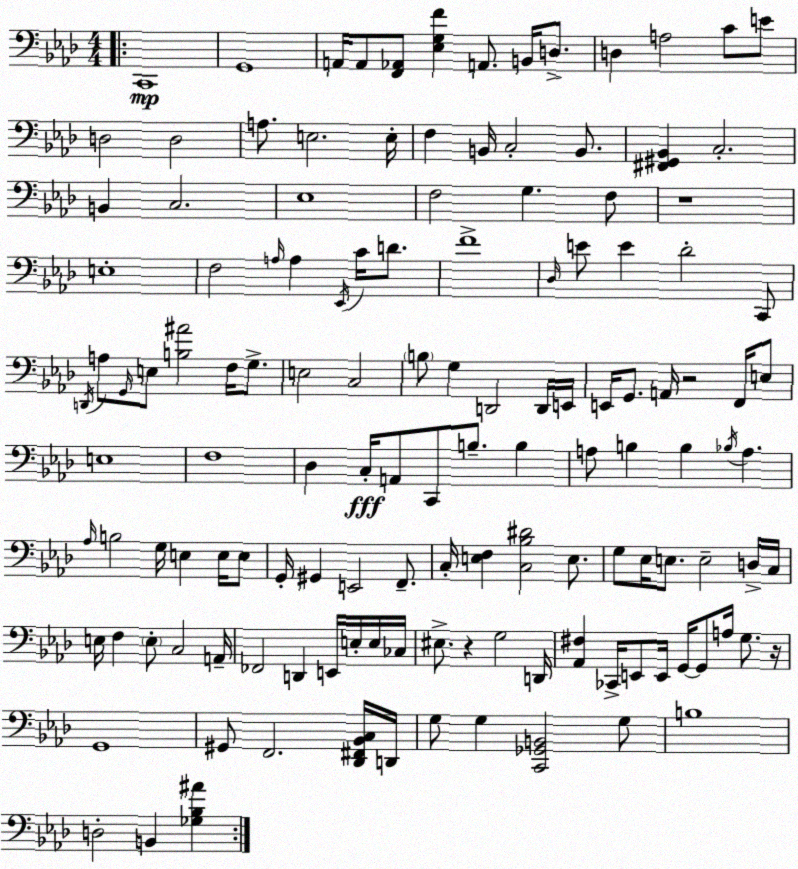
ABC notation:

X:1
T:
M:4/4
L:1/8
K:Fm clef=bass
|: !mp!C,,8 | G,,8 | =A,,/2 =A,, [F,,_A,,] [E,G,F]2 =A,,3/2 =B,,/2 !accent!=D,3/2 | =D,2 =A,4 C =E |
=D,4 =D,4 | =A,3/2 =E,6 .=E,/2 | F,2 =B,,/2 .C,4 =B,,3/2 | [^F,,^G,,B,,]2 .C,6 |
=B,,2 C,6 | E,8 | F,4 G,3 F, | z8 |
.=E,8 | F,4 {=A,/2} =A,2 {/E,,/2} C/2 =D3/2 | !accent!F8 | {D,/2} =E =E2 .D4 C,, |
{/=D,,/2} =A, {G,,/2} =E, [=B,^A]4 F,/2 !accent!G,3/2 | =E,4 C,4 | =B, G,2 =D,,4 =D,,/2 =E,,/2 | =E,,/2 G,,3/2 =A,,/2 z4 F,,/2 =E, |
=E,8 | F,8 | D,2 !fff!.C,/2 =A,, C,, !tenuto!=B,3/2 =B,2 | =A, =B,2 =B,2 {/_B,/2} =A,3 |
{A,/2} =B,4 G,/2 =E,2 =E,/2 =E, | .G,,/2 ^G,,2 =E,,4 !tenuto!F,,3/2 | .C,/2 [=E,F,]2 [C,B,^D]4 =E,3/2 | G, E,/2 =E,3/2 !tenuto!=E,4 !accent!=D,/2 C,/2 |
=E,/2 F,2 .=E, C,4 !tenuto!=A,,/2 | _F,,4 =D,,2 =E,,/2 .=E,/2 =E,/2 _C,/2 | !accent!^E,3/2 z2 G,4 =D,,/2 | [A,,^F,]2 !accent!_C,,/2 =E,, =E,,/2 G,,/2- G,, =A,/2 G,3/2 z/2 |
G,,8 | ^G,, F,,6 [D,,^F,,B,,C,]/2 =D,,/2 | G, G,2 [C,,_G,,=B,,]4 =G, | =B,8 |
.=D,4 =B,,2 [_G,_B,^A]2 :|